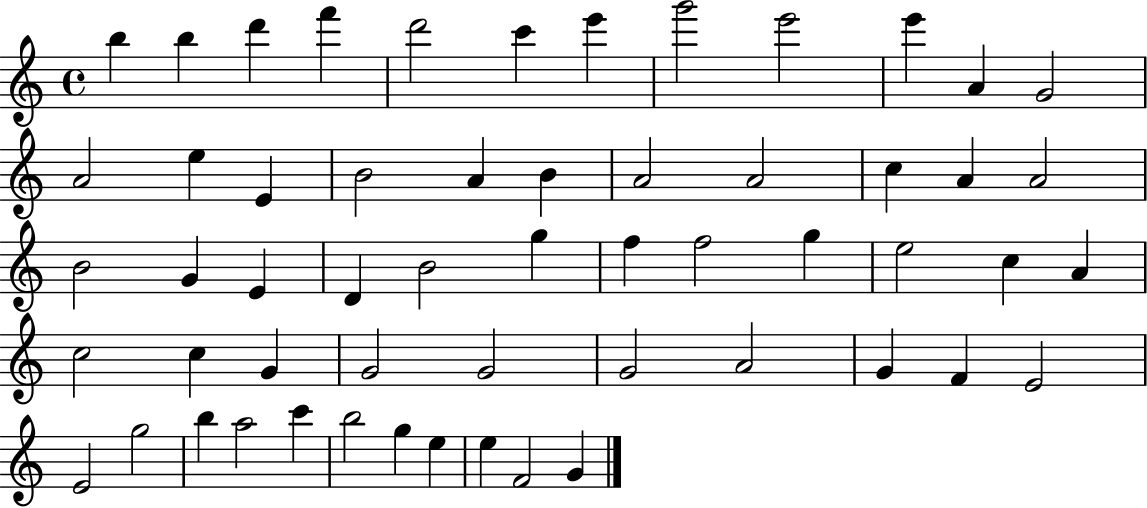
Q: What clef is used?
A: treble